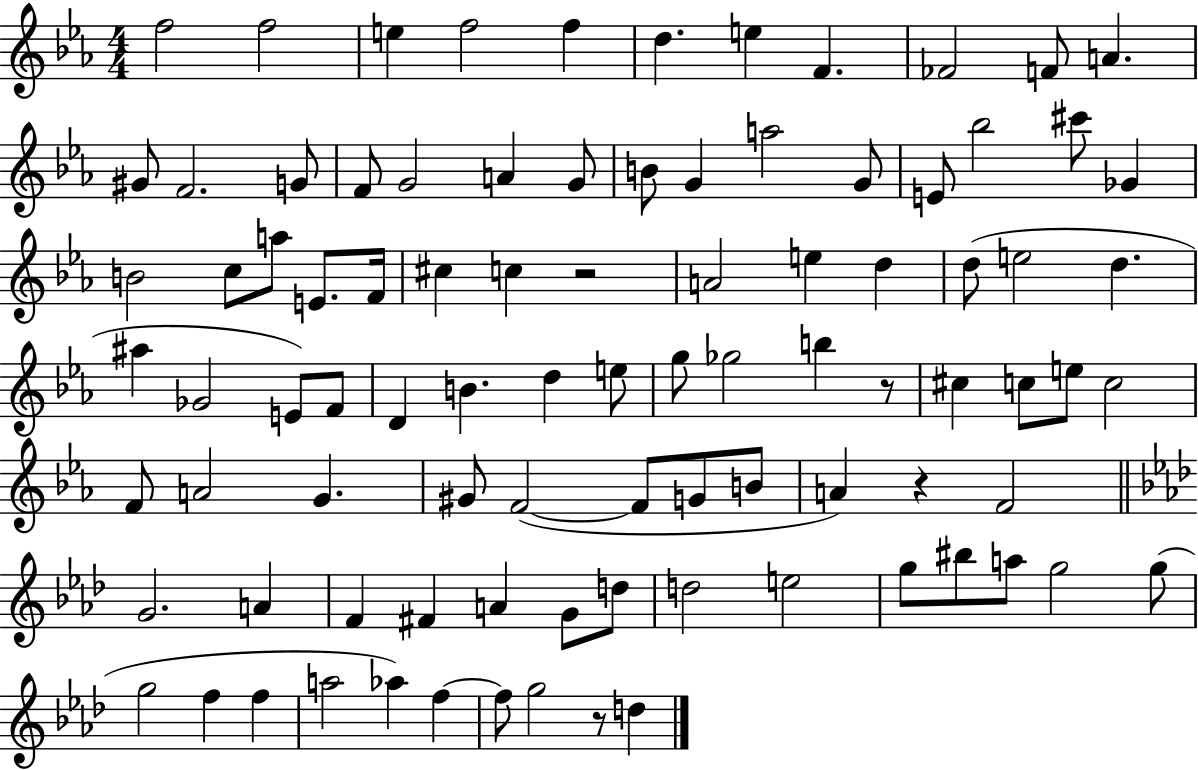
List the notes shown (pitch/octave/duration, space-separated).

F5/h F5/h E5/q F5/h F5/q D5/q. E5/q F4/q. Fb4/h F4/e A4/q. G#4/e F4/h. G4/e F4/e G4/h A4/q G4/e B4/e G4/q A5/h G4/e E4/e Bb5/h C#6/e Gb4/q B4/h C5/e A5/e E4/e. F4/s C#5/q C5/q R/h A4/h E5/q D5/q D5/e E5/h D5/q. A#5/q Gb4/h E4/e F4/e D4/q B4/q. D5/q E5/e G5/e Gb5/h B5/q R/e C#5/q C5/e E5/e C5/h F4/e A4/h G4/q. G#4/e F4/h F4/e G4/e B4/e A4/q R/q F4/h G4/h. A4/q F4/q F#4/q A4/q G4/e D5/e D5/h E5/h G5/e B#5/e A5/e G5/h G5/e G5/h F5/q F5/q A5/h Ab5/q F5/q F5/e G5/h R/e D5/q